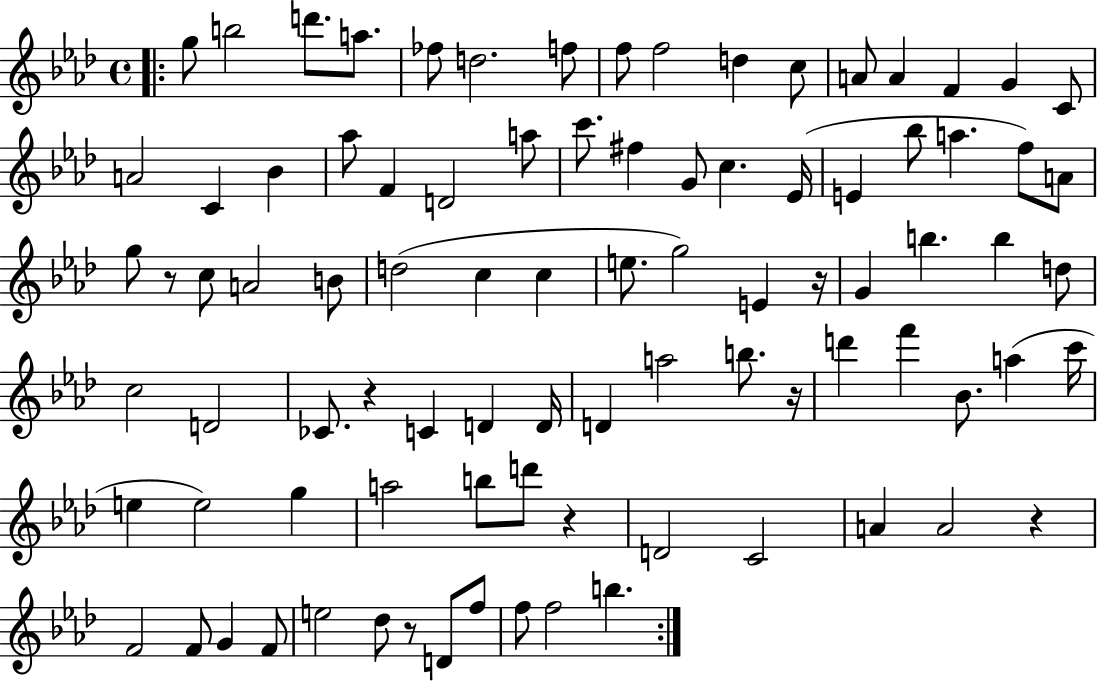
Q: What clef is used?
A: treble